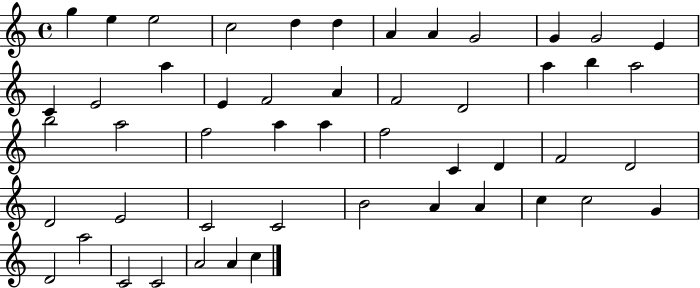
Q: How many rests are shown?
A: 0